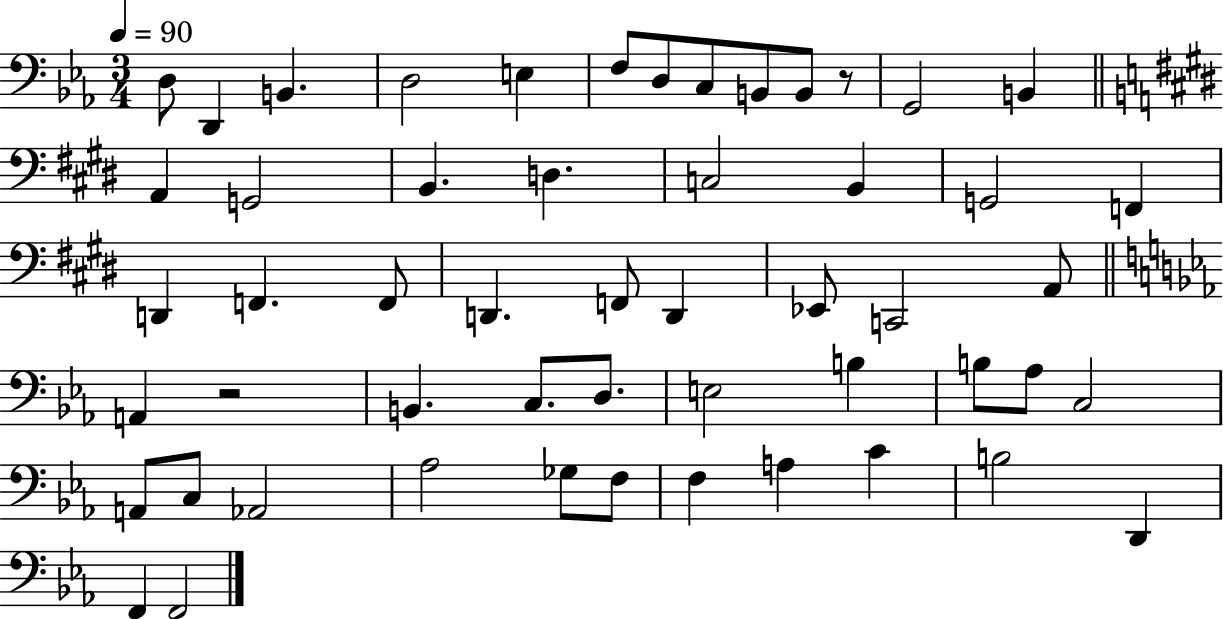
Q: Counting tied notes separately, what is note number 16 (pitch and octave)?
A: D3